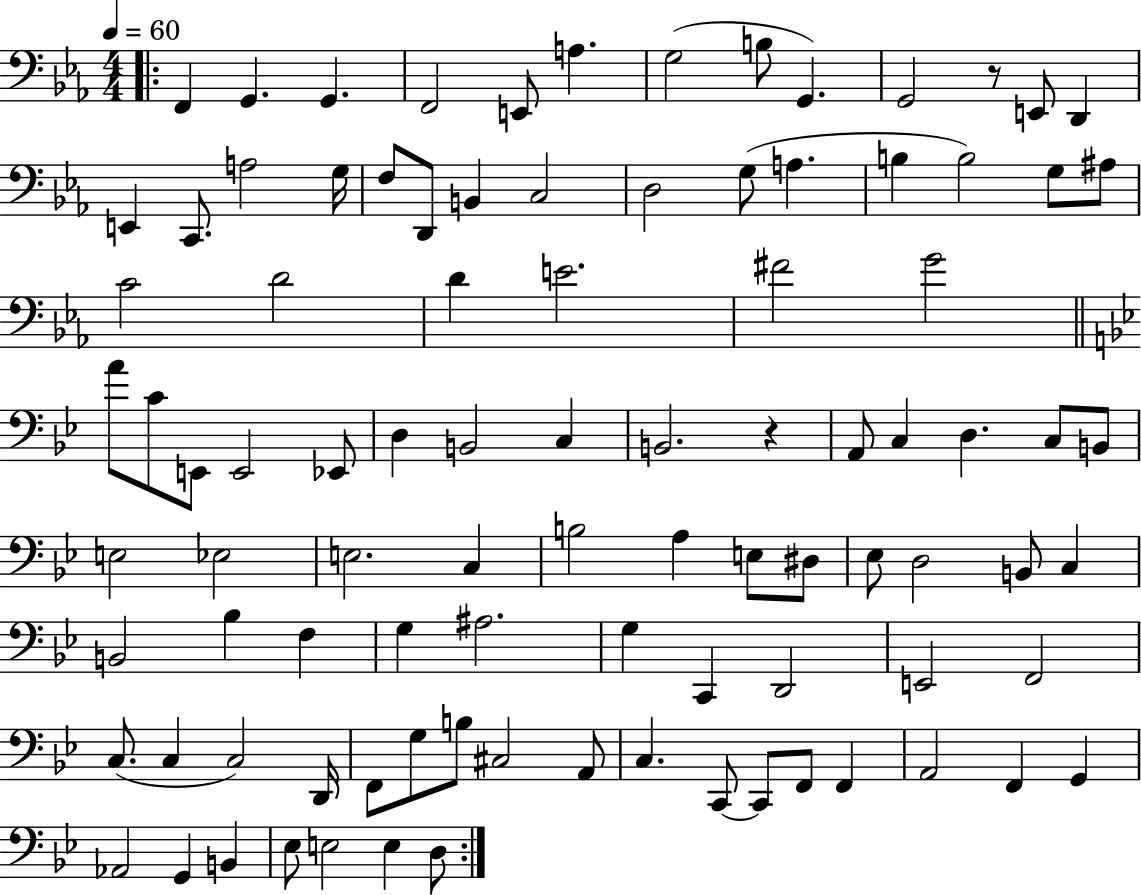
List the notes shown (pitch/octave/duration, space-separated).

F2/q G2/q. G2/q. F2/h E2/e A3/q. G3/h B3/e G2/q. G2/h R/e E2/e D2/q E2/q C2/e. A3/h G3/s F3/e D2/e B2/q C3/h D3/h G3/e A3/q. B3/q B3/h G3/e A#3/e C4/h D4/h D4/q E4/h. F#4/h G4/h A4/e C4/e E2/e E2/h Eb2/e D3/q B2/h C3/q B2/h. R/q A2/e C3/q D3/q. C3/e B2/e E3/h Eb3/h E3/h. C3/q B3/h A3/q E3/e D#3/e Eb3/e D3/h B2/e C3/q B2/h Bb3/q F3/q G3/q A#3/h. G3/q C2/q D2/h E2/h F2/h C3/e. C3/q C3/h D2/s F2/e G3/e B3/e C#3/h A2/e C3/q. C2/e C2/e F2/e F2/q A2/h F2/q G2/q Ab2/h G2/q B2/q Eb3/e E3/h E3/q D3/e